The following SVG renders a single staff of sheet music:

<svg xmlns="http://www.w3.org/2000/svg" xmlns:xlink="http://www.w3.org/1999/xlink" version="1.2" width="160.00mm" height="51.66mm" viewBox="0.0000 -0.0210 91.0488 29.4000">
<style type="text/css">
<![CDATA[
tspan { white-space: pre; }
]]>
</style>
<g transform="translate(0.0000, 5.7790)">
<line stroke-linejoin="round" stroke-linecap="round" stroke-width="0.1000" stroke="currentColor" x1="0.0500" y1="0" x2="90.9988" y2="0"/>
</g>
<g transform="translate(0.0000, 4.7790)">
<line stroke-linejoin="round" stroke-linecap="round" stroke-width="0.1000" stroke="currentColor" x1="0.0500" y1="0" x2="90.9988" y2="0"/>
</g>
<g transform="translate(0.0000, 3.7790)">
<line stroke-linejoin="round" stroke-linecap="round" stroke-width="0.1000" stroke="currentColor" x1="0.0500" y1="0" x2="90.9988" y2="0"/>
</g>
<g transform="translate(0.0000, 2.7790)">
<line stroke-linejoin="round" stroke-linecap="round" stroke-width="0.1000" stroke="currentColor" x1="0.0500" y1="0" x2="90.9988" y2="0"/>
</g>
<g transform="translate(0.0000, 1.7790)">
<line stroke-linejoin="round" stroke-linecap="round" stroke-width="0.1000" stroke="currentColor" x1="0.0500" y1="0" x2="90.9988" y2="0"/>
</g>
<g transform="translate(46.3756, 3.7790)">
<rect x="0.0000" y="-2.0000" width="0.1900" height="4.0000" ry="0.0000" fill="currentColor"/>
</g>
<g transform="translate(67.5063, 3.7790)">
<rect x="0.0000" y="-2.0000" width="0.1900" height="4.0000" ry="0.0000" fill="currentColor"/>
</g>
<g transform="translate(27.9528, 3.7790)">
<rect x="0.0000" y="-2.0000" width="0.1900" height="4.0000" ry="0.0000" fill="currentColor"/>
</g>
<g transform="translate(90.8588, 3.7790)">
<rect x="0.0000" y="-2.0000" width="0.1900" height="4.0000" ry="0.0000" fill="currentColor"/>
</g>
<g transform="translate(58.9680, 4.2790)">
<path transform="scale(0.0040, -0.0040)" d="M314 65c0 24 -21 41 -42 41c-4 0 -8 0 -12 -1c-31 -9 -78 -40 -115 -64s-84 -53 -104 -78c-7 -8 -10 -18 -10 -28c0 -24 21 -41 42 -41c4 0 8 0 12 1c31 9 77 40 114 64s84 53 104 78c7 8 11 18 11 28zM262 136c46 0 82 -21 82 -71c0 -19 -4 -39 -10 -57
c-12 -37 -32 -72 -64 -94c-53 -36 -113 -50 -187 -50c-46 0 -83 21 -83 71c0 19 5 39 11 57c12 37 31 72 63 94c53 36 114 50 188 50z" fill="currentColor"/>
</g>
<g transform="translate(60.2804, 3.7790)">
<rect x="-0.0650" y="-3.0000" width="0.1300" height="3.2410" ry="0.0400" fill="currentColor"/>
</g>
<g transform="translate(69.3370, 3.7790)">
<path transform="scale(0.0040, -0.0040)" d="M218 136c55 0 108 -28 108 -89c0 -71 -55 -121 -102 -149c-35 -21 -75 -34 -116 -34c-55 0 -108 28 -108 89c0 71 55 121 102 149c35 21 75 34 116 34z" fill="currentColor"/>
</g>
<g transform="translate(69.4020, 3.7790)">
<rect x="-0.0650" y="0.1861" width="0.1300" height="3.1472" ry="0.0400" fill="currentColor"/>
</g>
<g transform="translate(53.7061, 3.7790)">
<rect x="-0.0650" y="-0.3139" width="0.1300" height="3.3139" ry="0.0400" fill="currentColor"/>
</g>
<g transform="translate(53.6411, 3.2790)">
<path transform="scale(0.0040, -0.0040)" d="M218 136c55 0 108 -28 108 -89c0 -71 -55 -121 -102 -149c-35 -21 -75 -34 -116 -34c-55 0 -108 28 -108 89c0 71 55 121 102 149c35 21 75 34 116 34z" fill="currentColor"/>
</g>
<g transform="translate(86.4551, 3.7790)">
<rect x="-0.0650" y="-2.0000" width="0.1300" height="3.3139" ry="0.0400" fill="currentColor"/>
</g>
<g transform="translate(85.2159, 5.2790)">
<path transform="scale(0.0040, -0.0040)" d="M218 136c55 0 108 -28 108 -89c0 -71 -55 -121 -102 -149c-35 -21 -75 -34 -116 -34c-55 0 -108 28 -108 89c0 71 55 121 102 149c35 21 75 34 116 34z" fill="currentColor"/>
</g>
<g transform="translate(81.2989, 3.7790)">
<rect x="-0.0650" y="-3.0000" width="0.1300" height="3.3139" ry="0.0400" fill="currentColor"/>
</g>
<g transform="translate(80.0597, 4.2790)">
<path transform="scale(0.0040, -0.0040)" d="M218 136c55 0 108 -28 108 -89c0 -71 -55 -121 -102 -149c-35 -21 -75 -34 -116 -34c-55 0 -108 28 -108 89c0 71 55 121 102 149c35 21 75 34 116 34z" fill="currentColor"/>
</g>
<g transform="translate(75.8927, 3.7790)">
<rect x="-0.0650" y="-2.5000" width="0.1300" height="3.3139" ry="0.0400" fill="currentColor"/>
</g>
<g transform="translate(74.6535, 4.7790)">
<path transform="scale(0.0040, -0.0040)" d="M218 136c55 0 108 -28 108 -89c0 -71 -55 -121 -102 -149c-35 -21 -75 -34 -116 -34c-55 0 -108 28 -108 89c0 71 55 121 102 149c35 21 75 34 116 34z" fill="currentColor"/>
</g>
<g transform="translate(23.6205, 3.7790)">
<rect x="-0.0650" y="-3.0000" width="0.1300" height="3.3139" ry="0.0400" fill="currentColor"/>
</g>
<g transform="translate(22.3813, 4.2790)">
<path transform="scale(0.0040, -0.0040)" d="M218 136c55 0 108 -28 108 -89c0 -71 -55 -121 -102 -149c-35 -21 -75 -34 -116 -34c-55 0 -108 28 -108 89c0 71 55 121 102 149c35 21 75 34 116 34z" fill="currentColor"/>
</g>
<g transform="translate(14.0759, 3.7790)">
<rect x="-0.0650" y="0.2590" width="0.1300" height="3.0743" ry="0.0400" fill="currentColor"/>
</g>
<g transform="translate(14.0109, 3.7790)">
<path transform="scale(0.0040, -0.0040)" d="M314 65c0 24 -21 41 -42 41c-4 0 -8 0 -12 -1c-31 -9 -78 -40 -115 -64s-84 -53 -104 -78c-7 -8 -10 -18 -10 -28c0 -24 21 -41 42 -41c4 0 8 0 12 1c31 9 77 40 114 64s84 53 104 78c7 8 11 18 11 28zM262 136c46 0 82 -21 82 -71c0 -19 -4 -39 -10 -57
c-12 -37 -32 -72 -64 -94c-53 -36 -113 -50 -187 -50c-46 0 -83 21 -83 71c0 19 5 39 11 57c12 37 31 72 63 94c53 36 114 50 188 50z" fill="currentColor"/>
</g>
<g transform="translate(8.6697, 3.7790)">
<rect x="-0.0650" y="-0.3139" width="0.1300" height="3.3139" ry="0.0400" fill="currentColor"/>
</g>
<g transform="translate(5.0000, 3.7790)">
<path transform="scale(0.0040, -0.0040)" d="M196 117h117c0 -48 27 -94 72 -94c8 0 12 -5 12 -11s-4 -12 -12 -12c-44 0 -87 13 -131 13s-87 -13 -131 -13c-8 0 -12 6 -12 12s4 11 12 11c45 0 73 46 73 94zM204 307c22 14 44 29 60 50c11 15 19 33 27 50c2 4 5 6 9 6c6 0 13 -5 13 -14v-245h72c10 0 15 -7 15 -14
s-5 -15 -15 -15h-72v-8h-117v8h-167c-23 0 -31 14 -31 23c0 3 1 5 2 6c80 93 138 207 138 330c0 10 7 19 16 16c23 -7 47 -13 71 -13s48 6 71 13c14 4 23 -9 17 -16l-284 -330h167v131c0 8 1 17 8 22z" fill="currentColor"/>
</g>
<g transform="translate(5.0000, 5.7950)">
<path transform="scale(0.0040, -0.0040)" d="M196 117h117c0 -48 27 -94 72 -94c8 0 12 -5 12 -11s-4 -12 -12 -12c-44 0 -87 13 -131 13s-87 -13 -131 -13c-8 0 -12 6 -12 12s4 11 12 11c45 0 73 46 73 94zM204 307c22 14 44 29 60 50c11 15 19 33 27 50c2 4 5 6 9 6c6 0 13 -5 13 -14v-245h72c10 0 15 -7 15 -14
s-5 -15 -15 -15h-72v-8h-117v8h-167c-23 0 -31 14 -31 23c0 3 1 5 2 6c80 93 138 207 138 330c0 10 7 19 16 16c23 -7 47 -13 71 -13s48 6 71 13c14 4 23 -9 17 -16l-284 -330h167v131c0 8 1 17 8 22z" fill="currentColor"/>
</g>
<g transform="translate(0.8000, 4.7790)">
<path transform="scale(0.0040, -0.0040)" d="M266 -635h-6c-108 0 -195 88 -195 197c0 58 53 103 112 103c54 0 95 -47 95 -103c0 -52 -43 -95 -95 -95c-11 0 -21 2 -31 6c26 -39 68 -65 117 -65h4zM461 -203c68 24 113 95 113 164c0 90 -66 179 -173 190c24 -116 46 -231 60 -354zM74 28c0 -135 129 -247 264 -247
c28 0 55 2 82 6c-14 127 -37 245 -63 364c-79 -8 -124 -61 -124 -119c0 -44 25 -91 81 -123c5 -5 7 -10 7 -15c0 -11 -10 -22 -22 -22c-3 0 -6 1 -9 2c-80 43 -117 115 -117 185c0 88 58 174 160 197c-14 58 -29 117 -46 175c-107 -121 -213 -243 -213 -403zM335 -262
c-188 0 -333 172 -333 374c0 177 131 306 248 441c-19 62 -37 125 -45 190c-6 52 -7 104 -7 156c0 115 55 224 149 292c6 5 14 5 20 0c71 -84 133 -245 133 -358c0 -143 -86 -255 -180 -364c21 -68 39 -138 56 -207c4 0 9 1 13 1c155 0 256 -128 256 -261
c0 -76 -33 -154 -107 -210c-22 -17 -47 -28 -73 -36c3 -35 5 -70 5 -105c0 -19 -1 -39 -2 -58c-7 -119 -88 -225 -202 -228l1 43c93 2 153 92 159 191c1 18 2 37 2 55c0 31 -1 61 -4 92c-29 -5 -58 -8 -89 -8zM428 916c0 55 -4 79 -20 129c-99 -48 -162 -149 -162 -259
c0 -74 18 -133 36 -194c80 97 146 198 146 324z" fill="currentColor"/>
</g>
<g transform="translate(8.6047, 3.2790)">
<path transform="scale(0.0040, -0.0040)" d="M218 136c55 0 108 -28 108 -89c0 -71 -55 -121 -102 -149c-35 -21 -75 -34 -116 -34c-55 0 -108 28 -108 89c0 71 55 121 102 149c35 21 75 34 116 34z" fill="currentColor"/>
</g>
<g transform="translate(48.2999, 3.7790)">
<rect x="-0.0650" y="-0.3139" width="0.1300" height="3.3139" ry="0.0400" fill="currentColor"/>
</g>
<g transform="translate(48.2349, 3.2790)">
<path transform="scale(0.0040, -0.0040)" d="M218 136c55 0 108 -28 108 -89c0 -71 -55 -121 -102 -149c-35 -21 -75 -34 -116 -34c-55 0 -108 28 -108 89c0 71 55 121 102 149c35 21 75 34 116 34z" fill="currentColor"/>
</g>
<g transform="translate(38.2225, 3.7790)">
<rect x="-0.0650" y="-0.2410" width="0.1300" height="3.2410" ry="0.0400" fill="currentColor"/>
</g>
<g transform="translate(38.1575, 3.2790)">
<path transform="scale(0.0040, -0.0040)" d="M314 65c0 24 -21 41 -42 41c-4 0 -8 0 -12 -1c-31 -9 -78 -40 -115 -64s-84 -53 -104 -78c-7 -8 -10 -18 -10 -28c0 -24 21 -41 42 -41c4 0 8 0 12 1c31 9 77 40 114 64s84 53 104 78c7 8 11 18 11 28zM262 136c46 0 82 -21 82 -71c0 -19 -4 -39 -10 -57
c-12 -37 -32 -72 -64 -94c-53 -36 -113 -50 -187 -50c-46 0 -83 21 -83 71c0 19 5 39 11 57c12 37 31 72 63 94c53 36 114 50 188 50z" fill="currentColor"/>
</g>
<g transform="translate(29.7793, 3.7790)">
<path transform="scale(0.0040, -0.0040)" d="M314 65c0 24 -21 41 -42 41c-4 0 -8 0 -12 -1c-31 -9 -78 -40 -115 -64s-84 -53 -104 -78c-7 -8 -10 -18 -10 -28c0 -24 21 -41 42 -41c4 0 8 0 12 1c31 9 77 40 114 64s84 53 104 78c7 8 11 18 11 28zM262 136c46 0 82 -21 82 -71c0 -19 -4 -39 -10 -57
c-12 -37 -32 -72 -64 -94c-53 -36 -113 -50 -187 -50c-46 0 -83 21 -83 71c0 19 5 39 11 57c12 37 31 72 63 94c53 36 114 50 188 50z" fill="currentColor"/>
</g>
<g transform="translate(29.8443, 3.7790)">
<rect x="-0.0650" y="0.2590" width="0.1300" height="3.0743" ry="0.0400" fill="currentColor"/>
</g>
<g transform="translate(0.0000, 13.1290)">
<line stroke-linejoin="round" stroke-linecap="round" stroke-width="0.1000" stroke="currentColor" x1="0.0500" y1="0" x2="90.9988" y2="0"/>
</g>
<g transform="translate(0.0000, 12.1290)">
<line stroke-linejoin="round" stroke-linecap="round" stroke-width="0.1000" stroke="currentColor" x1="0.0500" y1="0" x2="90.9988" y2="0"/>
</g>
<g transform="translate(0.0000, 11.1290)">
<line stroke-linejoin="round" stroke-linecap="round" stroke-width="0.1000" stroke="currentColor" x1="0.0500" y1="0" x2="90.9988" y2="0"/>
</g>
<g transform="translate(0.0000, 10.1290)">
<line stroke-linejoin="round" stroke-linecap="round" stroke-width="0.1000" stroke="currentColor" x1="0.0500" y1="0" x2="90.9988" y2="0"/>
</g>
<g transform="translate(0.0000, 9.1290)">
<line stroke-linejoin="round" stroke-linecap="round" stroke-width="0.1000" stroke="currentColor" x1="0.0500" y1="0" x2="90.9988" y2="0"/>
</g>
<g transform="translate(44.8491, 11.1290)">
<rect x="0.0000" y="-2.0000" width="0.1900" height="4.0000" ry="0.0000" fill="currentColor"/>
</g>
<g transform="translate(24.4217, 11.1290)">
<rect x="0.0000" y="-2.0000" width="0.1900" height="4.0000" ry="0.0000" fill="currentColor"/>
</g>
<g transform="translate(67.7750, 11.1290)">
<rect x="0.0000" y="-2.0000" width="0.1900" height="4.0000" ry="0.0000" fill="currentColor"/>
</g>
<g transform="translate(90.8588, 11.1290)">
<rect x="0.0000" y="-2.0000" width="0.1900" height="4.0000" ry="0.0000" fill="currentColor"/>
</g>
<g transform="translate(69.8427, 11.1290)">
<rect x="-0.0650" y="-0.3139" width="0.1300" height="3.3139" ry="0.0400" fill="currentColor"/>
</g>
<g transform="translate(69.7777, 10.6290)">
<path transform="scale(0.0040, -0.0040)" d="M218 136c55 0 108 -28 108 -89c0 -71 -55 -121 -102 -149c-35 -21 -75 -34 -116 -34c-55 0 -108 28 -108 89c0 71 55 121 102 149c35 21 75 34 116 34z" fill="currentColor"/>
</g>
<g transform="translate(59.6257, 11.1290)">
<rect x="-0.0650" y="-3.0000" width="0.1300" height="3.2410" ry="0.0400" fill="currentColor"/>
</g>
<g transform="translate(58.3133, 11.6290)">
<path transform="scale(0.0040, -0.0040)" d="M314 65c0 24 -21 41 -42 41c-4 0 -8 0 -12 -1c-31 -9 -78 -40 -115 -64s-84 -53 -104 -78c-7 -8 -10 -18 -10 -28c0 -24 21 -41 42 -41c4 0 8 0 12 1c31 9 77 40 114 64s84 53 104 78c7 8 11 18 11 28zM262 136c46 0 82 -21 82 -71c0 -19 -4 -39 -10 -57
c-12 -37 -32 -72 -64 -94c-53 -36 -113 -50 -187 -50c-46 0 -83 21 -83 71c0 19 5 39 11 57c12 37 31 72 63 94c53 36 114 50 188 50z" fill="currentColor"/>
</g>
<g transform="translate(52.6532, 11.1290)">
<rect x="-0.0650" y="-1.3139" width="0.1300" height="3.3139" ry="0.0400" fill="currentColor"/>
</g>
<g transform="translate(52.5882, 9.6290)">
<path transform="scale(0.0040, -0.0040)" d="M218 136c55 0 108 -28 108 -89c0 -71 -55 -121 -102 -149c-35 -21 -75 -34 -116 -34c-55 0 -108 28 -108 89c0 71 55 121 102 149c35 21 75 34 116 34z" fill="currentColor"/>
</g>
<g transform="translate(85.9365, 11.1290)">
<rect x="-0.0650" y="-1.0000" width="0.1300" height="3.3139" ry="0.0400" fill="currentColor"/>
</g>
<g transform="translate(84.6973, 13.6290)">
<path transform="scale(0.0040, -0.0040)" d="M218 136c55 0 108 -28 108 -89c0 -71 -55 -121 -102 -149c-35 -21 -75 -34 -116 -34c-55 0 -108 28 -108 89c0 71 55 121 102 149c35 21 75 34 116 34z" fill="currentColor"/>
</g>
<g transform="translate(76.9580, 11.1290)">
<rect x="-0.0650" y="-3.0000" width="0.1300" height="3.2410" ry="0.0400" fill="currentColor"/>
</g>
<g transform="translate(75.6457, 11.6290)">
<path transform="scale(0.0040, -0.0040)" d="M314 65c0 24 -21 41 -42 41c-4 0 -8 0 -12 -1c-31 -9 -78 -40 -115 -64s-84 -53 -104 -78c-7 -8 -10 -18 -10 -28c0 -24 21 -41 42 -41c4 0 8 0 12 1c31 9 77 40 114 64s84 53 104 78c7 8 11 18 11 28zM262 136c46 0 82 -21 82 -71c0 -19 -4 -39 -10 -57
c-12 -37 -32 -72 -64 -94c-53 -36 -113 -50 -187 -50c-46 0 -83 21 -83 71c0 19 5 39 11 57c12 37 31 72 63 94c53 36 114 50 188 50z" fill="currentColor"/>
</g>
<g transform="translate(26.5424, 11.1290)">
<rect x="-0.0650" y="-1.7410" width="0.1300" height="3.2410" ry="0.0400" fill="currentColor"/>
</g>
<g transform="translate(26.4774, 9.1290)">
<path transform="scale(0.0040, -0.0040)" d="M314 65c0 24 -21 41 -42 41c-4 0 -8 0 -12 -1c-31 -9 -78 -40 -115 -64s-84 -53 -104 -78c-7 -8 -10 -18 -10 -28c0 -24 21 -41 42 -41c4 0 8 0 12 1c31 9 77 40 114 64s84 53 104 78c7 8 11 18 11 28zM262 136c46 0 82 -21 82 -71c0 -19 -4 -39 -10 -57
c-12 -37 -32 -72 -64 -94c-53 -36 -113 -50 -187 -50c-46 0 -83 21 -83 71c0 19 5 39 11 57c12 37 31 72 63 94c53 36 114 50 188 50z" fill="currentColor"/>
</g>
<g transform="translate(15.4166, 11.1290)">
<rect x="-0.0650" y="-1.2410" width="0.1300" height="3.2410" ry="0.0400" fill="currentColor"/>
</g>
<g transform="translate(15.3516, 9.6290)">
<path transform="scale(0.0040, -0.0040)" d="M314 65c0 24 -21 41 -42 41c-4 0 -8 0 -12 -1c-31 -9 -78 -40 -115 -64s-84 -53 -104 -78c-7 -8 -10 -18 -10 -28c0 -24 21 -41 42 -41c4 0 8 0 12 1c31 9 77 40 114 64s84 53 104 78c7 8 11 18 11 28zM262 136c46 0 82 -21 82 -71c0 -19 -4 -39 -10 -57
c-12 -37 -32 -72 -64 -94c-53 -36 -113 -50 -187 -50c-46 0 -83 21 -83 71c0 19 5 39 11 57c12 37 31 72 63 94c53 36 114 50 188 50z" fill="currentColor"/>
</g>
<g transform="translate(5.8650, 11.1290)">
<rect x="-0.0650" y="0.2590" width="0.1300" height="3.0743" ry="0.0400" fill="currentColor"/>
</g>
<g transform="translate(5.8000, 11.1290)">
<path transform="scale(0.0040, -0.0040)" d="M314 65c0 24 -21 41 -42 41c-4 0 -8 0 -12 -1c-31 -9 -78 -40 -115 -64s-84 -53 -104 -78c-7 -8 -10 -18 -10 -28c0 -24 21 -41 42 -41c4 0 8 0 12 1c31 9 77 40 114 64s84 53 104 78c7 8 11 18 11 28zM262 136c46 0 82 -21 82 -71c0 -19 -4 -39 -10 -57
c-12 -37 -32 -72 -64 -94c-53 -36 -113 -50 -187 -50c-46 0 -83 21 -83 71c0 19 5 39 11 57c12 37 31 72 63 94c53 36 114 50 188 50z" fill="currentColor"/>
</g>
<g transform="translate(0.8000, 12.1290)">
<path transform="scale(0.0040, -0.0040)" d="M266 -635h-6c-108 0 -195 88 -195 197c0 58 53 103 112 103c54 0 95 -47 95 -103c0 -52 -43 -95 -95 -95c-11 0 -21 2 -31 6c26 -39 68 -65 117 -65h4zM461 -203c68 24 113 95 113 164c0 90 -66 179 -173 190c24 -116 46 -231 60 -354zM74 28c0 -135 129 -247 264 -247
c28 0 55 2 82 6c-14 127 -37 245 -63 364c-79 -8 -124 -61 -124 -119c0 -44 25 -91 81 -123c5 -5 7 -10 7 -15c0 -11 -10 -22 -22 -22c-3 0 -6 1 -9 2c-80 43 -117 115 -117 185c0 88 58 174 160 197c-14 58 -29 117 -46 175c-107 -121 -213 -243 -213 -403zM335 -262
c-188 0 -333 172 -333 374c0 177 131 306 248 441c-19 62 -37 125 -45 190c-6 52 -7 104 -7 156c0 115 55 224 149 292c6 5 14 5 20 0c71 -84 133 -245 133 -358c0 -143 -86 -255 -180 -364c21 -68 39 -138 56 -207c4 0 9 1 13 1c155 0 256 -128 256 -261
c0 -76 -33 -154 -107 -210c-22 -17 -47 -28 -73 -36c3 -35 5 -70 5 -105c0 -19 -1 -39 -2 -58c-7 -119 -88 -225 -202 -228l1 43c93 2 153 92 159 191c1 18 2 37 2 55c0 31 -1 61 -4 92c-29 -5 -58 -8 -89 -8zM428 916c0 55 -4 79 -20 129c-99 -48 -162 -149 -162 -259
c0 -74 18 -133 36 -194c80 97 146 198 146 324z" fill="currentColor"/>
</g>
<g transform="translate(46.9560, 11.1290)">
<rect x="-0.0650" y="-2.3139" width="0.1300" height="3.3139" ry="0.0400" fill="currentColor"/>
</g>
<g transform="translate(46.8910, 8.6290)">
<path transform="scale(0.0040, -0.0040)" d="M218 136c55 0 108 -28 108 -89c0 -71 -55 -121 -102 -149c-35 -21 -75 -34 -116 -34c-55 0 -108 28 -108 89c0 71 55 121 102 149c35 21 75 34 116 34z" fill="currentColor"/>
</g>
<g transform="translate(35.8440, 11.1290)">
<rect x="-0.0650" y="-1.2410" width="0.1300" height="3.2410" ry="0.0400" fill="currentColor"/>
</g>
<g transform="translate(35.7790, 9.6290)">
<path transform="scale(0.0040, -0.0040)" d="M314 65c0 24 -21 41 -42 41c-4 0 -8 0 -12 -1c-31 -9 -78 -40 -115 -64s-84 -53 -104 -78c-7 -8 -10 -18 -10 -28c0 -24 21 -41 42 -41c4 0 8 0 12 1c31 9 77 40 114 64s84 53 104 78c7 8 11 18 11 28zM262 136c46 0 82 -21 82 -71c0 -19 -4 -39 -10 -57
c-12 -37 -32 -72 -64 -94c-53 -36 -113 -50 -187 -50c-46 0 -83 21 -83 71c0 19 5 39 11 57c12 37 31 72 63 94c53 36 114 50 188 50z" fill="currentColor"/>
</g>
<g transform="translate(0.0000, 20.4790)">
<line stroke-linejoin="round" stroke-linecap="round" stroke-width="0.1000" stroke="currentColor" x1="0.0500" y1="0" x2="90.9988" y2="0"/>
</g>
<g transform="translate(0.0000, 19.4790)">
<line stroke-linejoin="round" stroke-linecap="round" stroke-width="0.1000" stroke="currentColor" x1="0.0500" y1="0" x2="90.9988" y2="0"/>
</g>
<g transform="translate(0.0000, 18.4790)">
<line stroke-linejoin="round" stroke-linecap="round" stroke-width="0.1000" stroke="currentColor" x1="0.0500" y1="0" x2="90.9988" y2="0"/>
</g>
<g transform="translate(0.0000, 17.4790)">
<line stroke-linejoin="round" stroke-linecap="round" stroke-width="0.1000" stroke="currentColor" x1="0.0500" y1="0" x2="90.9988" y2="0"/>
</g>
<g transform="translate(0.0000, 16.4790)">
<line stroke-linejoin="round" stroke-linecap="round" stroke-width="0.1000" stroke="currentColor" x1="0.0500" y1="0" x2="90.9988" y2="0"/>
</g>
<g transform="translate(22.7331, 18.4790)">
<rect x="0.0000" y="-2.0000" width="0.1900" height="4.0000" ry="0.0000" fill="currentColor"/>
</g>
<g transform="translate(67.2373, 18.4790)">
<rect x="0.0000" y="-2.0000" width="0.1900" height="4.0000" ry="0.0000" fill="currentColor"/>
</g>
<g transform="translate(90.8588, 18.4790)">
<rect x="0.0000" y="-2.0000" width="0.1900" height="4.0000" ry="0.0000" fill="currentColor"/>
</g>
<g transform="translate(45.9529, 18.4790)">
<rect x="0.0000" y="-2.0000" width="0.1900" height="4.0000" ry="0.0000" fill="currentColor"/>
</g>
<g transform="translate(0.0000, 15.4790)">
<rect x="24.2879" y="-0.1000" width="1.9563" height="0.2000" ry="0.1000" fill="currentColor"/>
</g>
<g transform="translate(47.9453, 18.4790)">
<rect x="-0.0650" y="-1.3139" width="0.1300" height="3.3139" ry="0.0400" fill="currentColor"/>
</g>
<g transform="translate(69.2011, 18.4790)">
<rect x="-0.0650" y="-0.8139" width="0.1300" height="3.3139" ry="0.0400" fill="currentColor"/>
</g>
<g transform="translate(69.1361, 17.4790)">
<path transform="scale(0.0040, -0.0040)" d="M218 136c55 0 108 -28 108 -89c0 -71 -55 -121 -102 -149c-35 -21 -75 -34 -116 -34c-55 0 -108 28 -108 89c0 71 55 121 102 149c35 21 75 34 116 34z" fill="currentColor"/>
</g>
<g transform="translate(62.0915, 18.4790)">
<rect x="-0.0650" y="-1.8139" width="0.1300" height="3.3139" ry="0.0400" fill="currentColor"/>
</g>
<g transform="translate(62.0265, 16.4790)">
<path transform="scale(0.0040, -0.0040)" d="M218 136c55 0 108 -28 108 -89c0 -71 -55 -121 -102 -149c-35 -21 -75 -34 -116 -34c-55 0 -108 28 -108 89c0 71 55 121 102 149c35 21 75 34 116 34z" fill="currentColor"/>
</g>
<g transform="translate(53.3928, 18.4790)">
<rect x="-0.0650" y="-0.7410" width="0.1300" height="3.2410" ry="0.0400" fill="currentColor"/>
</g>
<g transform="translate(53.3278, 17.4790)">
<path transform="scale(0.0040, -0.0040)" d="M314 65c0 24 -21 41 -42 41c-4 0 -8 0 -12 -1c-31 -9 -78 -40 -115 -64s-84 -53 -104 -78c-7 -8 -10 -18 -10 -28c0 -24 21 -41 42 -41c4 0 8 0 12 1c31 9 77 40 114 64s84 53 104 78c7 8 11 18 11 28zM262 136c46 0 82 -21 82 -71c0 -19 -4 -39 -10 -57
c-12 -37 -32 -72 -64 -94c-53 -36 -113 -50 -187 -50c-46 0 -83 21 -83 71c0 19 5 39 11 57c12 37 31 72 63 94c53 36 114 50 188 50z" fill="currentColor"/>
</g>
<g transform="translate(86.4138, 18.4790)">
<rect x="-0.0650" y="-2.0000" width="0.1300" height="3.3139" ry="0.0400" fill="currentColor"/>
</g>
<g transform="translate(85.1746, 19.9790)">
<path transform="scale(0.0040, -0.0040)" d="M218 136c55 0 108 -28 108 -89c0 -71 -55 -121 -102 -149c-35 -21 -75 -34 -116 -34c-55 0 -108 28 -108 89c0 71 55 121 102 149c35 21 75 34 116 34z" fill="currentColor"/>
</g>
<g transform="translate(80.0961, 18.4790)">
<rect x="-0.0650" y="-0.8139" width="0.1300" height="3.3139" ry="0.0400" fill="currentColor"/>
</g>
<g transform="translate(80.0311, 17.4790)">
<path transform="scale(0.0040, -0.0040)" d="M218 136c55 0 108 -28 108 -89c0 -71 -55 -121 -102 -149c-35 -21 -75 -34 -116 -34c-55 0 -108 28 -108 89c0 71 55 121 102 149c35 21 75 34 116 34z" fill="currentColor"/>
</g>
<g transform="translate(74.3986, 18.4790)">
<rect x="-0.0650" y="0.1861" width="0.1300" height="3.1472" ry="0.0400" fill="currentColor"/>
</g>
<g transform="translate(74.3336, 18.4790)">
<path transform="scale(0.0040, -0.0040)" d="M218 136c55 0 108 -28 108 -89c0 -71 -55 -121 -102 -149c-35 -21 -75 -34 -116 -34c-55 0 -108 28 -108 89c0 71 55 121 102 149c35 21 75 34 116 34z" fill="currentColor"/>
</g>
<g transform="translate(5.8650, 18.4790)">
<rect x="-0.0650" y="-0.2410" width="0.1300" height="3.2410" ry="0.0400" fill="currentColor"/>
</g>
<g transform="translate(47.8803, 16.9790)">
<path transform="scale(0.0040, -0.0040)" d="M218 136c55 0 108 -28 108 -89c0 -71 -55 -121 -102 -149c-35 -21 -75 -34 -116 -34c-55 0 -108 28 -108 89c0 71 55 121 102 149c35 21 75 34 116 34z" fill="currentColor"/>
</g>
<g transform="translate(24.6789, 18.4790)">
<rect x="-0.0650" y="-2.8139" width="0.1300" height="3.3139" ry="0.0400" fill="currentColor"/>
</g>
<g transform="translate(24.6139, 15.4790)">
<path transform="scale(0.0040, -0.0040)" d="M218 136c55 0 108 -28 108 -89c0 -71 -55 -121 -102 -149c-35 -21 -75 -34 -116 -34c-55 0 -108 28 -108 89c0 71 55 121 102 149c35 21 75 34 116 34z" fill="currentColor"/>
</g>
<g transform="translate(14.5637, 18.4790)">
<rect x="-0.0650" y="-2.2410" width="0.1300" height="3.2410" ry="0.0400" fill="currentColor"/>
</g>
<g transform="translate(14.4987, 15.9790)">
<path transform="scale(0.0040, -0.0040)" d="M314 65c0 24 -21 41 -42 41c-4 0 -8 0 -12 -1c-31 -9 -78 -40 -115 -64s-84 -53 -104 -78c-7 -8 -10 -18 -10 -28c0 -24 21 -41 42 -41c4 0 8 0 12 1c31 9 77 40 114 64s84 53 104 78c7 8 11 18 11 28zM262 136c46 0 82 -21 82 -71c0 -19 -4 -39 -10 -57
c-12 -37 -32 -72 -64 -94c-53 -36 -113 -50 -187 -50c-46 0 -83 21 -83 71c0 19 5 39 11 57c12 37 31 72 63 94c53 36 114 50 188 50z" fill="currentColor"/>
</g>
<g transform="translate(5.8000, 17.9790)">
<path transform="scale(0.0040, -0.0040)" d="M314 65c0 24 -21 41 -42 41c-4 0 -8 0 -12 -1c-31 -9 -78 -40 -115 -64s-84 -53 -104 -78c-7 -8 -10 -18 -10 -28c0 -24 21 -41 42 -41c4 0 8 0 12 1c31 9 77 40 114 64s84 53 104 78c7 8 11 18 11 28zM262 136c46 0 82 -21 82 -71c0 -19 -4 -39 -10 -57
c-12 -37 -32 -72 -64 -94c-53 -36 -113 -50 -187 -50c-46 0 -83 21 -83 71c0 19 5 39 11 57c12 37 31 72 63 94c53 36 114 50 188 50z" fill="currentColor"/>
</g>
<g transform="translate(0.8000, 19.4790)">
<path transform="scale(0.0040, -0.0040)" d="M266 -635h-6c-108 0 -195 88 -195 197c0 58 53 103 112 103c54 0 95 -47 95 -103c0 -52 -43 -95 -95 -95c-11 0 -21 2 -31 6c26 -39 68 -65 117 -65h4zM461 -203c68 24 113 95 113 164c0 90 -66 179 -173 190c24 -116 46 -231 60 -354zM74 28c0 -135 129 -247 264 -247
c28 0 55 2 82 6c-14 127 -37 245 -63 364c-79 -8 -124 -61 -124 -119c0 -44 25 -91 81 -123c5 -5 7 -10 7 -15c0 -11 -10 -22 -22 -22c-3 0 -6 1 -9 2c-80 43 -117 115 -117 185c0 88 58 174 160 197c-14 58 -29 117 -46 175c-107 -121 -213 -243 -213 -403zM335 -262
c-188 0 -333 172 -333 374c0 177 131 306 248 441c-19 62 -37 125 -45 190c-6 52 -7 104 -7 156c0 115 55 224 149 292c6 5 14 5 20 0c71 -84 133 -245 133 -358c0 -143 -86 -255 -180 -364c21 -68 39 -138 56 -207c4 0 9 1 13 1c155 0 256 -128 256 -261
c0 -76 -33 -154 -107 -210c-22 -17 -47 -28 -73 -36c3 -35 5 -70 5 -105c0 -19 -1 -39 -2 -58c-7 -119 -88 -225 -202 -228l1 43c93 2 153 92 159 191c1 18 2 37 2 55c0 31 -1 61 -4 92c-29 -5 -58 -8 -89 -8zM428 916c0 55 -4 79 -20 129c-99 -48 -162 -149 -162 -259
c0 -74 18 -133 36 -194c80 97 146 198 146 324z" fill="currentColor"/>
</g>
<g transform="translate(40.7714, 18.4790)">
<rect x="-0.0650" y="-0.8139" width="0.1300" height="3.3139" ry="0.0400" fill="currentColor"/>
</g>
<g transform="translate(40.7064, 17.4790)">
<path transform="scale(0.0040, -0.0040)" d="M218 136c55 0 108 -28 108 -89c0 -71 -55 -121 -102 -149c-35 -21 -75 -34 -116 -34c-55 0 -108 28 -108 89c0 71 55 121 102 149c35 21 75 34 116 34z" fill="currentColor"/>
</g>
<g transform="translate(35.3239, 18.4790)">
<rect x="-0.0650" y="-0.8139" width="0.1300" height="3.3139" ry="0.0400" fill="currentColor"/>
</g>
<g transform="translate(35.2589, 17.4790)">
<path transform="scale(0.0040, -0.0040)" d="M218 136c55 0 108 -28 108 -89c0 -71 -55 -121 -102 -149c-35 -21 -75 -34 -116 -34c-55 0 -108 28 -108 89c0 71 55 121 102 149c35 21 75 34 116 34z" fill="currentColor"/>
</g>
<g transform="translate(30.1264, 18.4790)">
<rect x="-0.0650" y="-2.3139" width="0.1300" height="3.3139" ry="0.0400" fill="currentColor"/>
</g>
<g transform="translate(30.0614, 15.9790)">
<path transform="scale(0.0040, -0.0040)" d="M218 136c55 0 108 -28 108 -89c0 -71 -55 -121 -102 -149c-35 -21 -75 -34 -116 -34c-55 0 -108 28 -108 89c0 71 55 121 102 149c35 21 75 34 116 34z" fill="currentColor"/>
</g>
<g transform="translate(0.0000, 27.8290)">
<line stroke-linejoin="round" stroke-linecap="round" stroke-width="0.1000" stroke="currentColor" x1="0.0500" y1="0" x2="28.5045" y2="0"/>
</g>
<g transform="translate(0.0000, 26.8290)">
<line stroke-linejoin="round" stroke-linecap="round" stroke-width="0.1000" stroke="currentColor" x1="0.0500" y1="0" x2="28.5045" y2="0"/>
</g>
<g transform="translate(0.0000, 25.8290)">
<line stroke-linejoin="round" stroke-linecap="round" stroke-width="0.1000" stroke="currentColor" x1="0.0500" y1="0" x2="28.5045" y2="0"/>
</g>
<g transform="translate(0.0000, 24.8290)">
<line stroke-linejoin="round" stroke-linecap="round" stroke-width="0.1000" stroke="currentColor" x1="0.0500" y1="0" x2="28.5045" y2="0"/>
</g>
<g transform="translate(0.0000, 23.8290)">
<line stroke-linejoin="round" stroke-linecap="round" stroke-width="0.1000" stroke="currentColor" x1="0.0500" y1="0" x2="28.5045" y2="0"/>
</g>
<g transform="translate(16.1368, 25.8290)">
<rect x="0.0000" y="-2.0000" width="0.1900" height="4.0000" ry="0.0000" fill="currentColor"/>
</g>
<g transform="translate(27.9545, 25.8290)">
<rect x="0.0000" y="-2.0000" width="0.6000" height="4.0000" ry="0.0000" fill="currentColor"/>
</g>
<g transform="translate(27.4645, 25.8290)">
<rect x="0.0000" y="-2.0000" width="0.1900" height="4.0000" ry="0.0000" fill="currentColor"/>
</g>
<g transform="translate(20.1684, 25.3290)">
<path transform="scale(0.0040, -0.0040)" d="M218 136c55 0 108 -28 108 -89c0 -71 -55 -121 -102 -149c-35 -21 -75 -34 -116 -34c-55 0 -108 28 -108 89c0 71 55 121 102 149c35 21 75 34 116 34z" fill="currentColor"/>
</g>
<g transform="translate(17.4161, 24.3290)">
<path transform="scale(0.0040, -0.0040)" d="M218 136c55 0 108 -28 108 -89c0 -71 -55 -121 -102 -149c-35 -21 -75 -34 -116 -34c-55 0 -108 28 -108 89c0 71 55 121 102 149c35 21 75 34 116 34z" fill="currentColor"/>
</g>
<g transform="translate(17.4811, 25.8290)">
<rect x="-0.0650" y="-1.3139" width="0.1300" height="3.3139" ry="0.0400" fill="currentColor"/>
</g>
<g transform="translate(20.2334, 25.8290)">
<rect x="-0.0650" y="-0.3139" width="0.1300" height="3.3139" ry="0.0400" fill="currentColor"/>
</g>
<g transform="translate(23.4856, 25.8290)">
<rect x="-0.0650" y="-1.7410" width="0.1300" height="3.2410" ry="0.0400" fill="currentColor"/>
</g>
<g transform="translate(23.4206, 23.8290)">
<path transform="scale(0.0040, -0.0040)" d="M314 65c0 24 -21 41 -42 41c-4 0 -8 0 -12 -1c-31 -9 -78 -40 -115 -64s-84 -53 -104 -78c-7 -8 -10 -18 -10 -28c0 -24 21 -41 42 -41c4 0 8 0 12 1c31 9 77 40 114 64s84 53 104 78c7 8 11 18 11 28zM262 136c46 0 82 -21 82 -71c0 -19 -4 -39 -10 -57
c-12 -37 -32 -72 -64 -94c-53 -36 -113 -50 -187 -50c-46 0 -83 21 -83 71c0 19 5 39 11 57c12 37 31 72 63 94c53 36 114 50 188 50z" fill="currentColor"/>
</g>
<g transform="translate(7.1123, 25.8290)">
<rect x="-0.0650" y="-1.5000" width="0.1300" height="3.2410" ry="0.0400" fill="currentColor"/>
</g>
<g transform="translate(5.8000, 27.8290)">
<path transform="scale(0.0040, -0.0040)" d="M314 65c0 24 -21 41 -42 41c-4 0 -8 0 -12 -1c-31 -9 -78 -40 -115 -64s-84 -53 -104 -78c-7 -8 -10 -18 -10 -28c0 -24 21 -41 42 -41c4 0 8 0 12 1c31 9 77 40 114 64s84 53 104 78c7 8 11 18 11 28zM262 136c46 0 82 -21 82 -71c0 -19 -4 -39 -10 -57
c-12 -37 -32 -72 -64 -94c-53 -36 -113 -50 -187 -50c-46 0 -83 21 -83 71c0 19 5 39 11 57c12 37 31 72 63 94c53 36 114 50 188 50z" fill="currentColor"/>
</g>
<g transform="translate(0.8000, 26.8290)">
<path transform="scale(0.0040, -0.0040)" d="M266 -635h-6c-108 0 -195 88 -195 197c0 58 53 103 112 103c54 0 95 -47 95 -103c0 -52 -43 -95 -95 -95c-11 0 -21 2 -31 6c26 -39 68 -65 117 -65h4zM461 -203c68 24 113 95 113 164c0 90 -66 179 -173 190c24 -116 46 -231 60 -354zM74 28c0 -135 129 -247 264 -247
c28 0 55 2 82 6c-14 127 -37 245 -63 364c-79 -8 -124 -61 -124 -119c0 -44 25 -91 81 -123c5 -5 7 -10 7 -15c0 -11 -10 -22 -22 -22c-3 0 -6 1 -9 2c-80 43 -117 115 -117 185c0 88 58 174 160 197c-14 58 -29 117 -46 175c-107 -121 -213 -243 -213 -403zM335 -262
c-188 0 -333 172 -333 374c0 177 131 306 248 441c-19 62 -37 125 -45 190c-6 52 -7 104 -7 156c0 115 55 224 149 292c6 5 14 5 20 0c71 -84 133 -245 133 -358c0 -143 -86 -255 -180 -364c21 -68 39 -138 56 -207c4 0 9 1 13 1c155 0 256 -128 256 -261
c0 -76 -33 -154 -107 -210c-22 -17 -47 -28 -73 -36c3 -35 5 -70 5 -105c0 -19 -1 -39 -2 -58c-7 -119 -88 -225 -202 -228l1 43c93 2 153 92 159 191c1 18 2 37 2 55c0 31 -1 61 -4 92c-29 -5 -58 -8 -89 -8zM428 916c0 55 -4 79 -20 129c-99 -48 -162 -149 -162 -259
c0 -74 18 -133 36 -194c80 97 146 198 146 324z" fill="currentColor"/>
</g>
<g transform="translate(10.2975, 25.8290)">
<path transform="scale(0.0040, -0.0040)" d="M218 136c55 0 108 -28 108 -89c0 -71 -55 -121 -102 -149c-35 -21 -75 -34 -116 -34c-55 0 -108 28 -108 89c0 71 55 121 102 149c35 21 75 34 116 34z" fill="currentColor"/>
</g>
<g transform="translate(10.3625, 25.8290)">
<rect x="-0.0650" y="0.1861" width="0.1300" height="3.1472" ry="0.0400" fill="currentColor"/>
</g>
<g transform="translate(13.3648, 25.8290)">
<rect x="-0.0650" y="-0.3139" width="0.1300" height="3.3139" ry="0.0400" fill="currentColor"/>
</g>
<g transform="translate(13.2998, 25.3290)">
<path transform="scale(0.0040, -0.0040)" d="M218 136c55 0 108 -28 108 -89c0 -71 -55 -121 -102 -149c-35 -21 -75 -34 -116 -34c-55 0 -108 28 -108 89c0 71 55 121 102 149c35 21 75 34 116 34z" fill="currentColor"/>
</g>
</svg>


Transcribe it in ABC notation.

X:1
T:
M:4/4
L:1/8
K:C
c2 B4 A2 | B4 c4 | c2 c2 A4 | B2 G2 A2 F2 |
B4 e4 | f4 e4 | g2 e2 A4 | c2 A4 D2 |
c4 g4 | a2 g2 d2 d2 | e2 d4 f2 | d2 B2 d2 F2 |
E4 B2 c2 | e2 c2 f4 |]